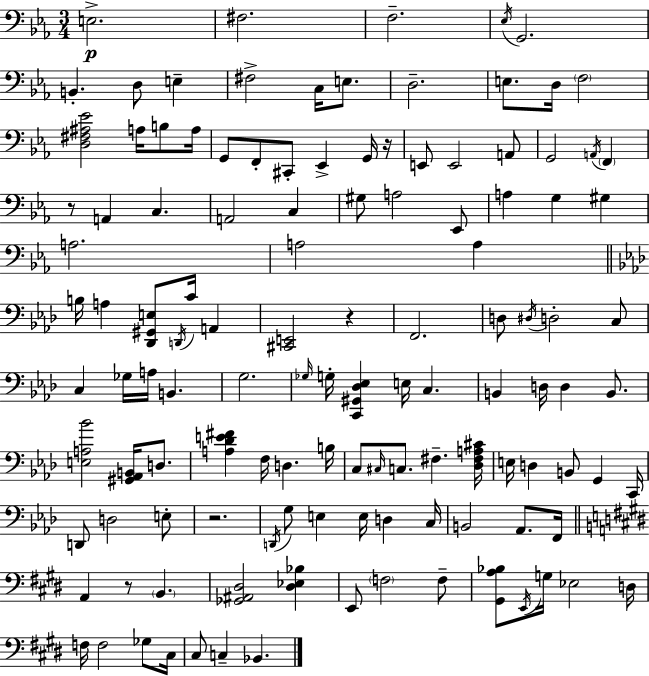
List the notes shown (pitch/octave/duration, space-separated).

E3/h. F#3/h. F3/h. {Eb3/s} G2/h. B2/q. D3/e E3/q F#3/h C3/s E3/e. D3/h. E3/e. D3/s F3/h [D3,F#3,A#3,Eb4]/h A3/s B3/e A3/s G2/e F2/e C#2/e Eb2/q G2/s R/s E2/e E2/h A2/e G2/h {A2/s} F2/q R/e A2/q C3/q. A2/h C3/q G#3/e A3/h Eb2/e A3/q G3/q G#3/q A3/h. A3/h A3/q B3/s A3/q [Db2,G#2,E3]/e {D2/s} C4/s A2/q [C#2,E2]/h R/q F2/h. D3/e {D#3/s} D3/h C3/e C3/q Gb3/s A3/s B2/q. G3/h. {Gb3/s} G3/s [C2,G#2,Db3,Eb3]/q E3/s C3/q. B2/q D3/s D3/q B2/e. [E3,A3,Bb4]/h [G#2,Ab2,B2]/s D3/e. [A3,Db4,E4,F#4]/q F3/s D3/q. B3/s C3/e {C#3/s} C3/e. F#3/q. [Db3,F#3,A3,C#4]/s E3/s D3/q B2/e G2/q C2/s D2/e D3/h E3/e R/h. {D2/s} G3/e E3/q E3/s D3/q C3/s B2/h Ab2/e. F2/s A2/q R/e B2/q. [Gb2,A#2,D#3]/h [D#3,Eb3,Bb3]/q E2/e F3/h F3/e [G#2,A3,Bb3]/e {E2/s} G3/s Eb3/h D3/s F3/s F3/h Gb3/e C#3/s C#3/e C3/q Bb2/q.